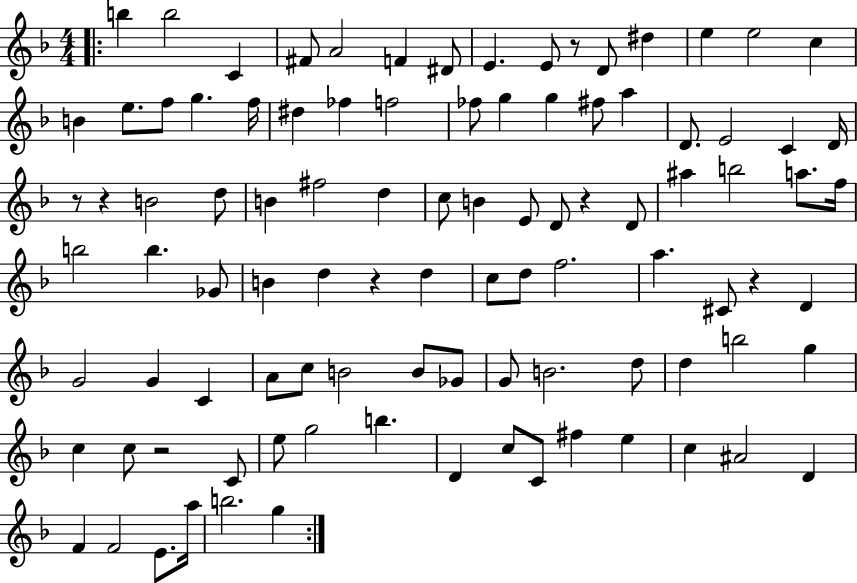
{
  \clef treble
  \numericTimeSignature
  \time 4/4
  \key f \major
  \repeat volta 2 { \bar ".|:" b''4 b''2 c'4 | fis'8 a'2 f'4 dis'8 | e'4. e'8 r8 d'8 dis''4 | e''4 e''2 c''4 | \break b'4 e''8. f''8 g''4. f''16 | dis''4 fes''4 f''2 | fes''8 g''4 g''4 fis''8 a''4 | d'8. e'2 c'4 d'16 | \break r8 r4 b'2 d''8 | b'4 fis''2 d''4 | c''8 b'4 e'8 d'8 r4 d'8 | ais''4 b''2 a''8. f''16 | \break b''2 b''4. ges'8 | b'4 d''4 r4 d''4 | c''8 d''8 f''2. | a''4. cis'8 r4 d'4 | \break g'2 g'4 c'4 | a'8 c''8 b'2 b'8 ges'8 | g'8 b'2. d''8 | d''4 b''2 g''4 | \break c''4 c''8 r2 c'8 | e''8 g''2 b''4. | d'4 c''8 c'8 fis''4 e''4 | c''4 ais'2 d'4 | \break f'4 f'2 e'8. a''16 | b''2. g''4 | }
}